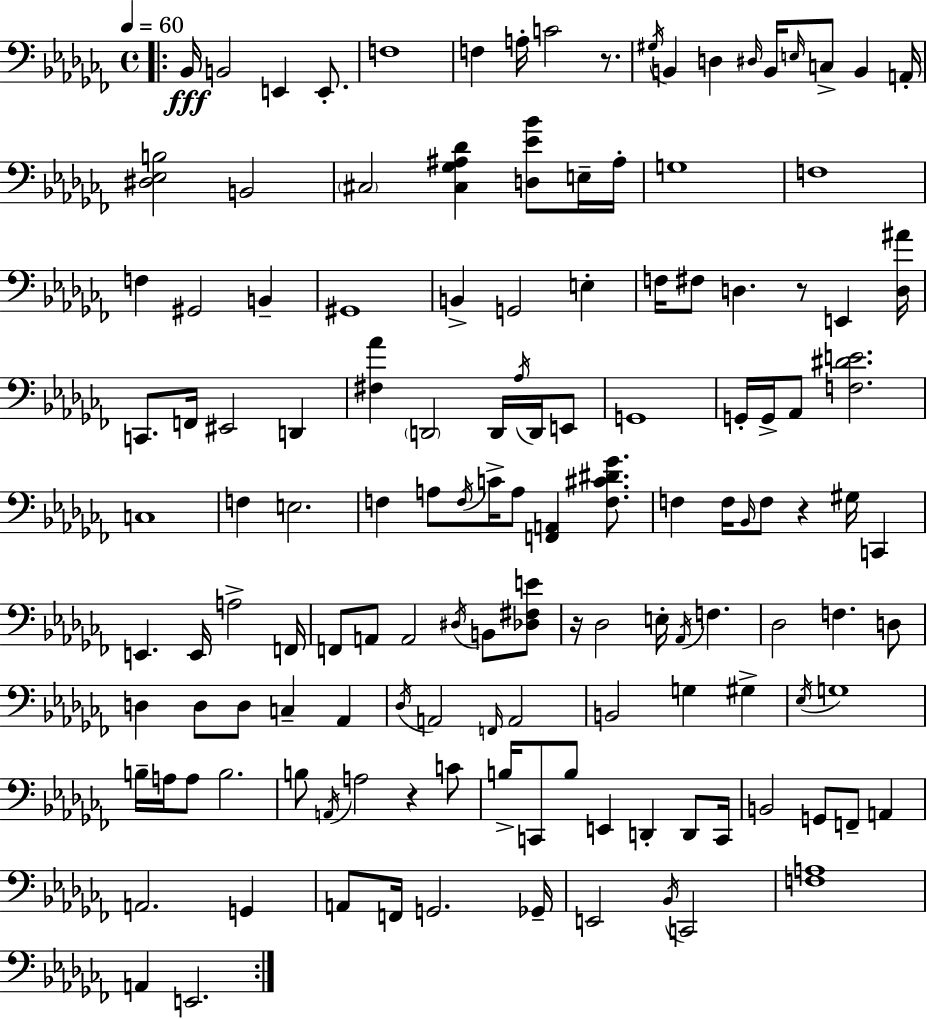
Bb2/s B2/h E2/q E2/e. F3/w F3/q A3/s C4/h R/e. {G#3/s} B2/q D3/q {D#3/s} B2/s {E3/s} C3/e B2/q A2/s [D#3,Eb3,B3]/h B2/h C#3/h [C#3,Gb3,A#3,Db4]/q [D3,Eb4,Bb4]/e E3/s A#3/s G3/w F3/w F3/q G#2/h B2/q G#2/w B2/q G2/h E3/q F3/s F#3/e D3/q. R/e E2/q [D3,A#4]/s C2/e. F2/s E#2/h D2/q [F#3,Ab4]/q D2/h D2/s {Ab3/s} D2/s E2/e G2/w G2/s G2/s Ab2/e [F3,D#4,E4]/h. C3/w F3/q E3/h. F3/q A3/e {F3/s} C4/s A3/e [F2,A2]/q [F3,C#4,D#4,Gb4]/e. F3/q F3/s {Bb2/s} F3/e R/q G#3/s C2/q E2/q. E2/s A3/h F2/s F2/e A2/e A2/h {D#3/s} B2/e [Db3,F#3,E4]/e R/s Db3/h E3/s {Ab2/s} F3/q. Db3/h F3/q. D3/e D3/q D3/e D3/e C3/q Ab2/q {Db3/s} A2/h {F2/s} A2/h B2/h G3/q G#3/q {Eb3/s} G3/w B3/s A3/s A3/e B3/h. B3/e {A2/s} A3/h R/q C4/e B3/s C2/e B3/e E2/q D2/q D2/e C2/s B2/h G2/e F2/e A2/q A2/h. G2/q A2/e F2/s G2/h. Gb2/s E2/h {Bb2/s} C2/h [F3,A3]/w A2/q E2/h.